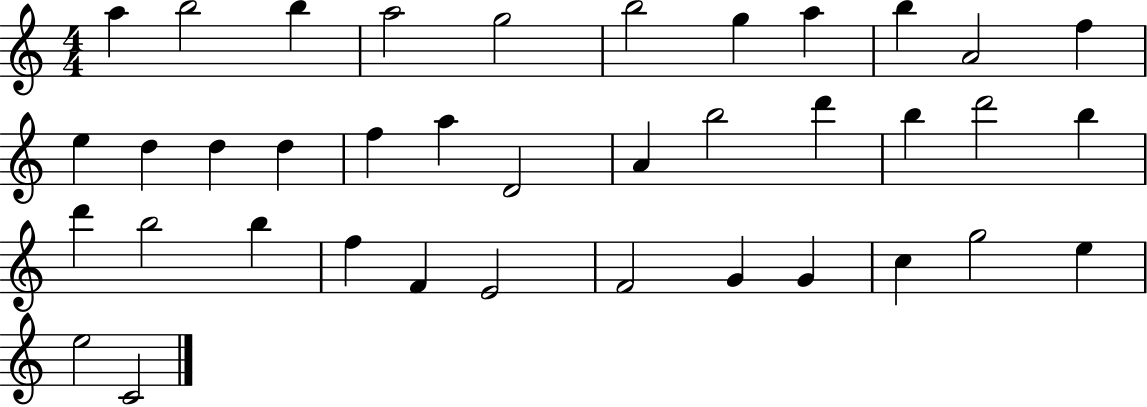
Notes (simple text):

A5/q B5/h B5/q A5/h G5/h B5/h G5/q A5/q B5/q A4/h F5/q E5/q D5/q D5/q D5/q F5/q A5/q D4/h A4/q B5/h D6/q B5/q D6/h B5/q D6/q B5/h B5/q F5/q F4/q E4/h F4/h G4/q G4/q C5/q G5/h E5/q E5/h C4/h